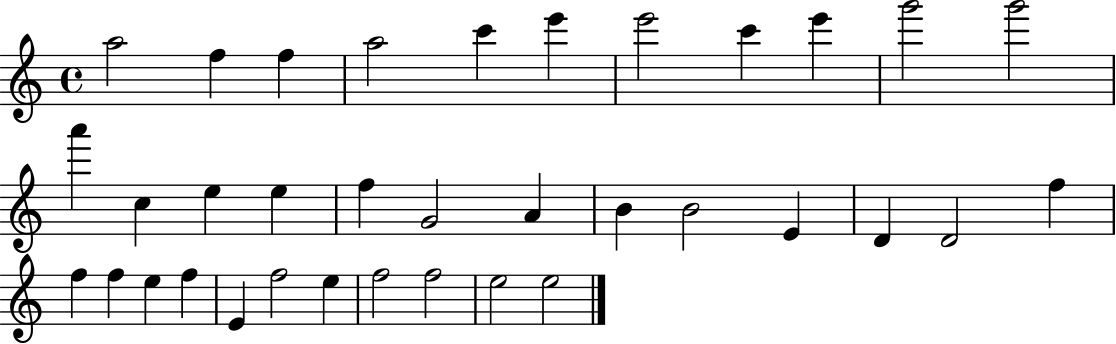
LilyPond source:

{
  \clef treble
  \time 4/4
  \defaultTimeSignature
  \key c \major
  a''2 f''4 f''4 | a''2 c'''4 e'''4 | e'''2 c'''4 e'''4 | g'''2 g'''2 | \break a'''4 c''4 e''4 e''4 | f''4 g'2 a'4 | b'4 b'2 e'4 | d'4 d'2 f''4 | \break f''4 f''4 e''4 f''4 | e'4 f''2 e''4 | f''2 f''2 | e''2 e''2 | \break \bar "|."
}